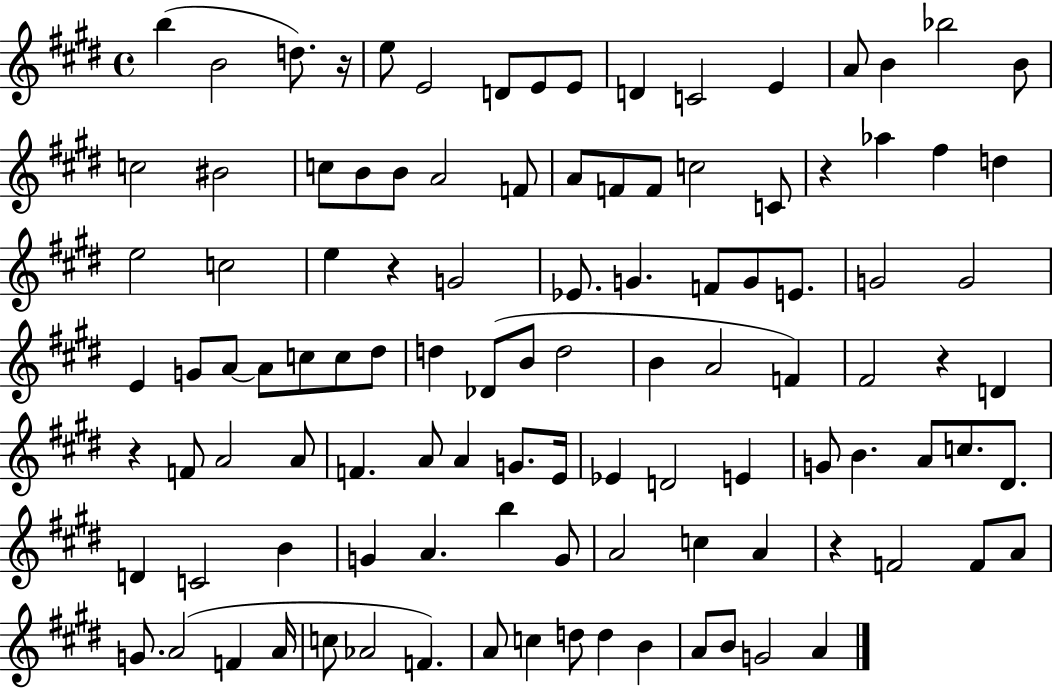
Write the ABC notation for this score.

X:1
T:
M:C
L:1/8
K:E
(b2 B4 =d3/2) z/2 | e E4 =D E E | =D2 =C4 E2 | A B2 _b4 =B |
=c4 ^B4 | =c B B A4 =F | A =F =F =c4 =C | z2 _a2 f2 =d2 |
e4 =c4 | e2 z2 =G4 | _E3/2 =G3 =F =G =E3/2 | =G4 =G4 |
E2 =G A- A =c =c d | =d2 (_D B =d4 | B2 A4 =F2) | F4 z2 =D2 |
z2 =F A4 A | =F3 A A2 =G3/2 E/2 | _E2 =D4 =E2 | =G B3 A =c3/2 D3/2 |
=D2 =C4 B2 | =G2 A3 b2 =G | A4 =c2 A2 | z2 =F4 =F A |
=G3/2 (A4 =F2 A/2 | =c _A4 =F3) | A =c2 =d =d2 B2 | A B =G4 A2 |]